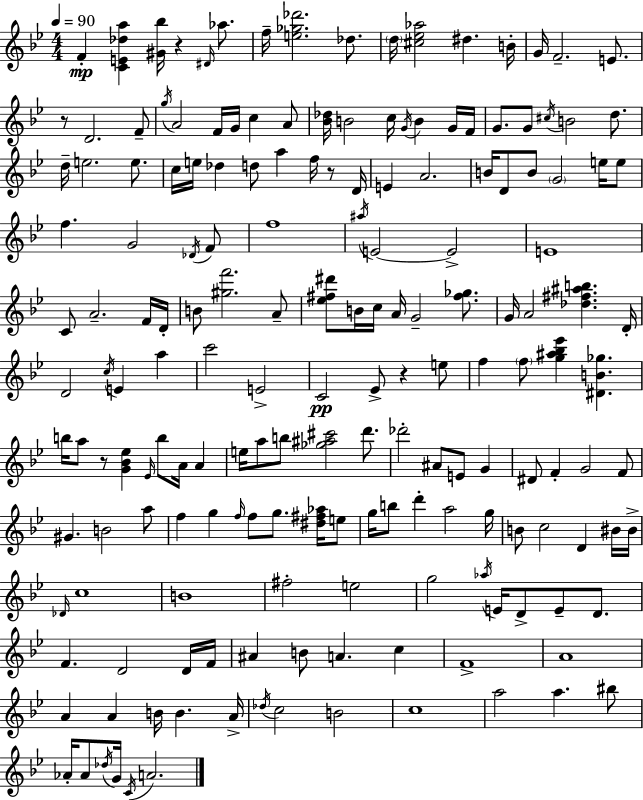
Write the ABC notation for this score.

X:1
T:
M:4/4
L:1/8
Q:1/4=90
K:Bb
!mp!.F2 [C=E_da]2 [^Gb]/2 z2 {^D/2} _a3/2 | !tenuto!f/2 [=e_g_d']6 _d3/2 | d/2 [^ce_a]4 ^d3 .=B/2 | G/2 !tenuto!F6 =E3/2 |
z D6 !tenuto!F | {/g/2} A4 F/2 G/2 c2 A | [B_d]/2 =B4 c/2 {/G/2} =B2 G/2 F/2 | G3/2 G {/^c/2} =B4 d3/2 |
!tenuto!d/2 =e6 =e3/2 | c/2 =e/2 _d2 =d a2 f/2 z =D/2 | =E2 A6 | =B/2 D =B G4 =e/2 =e |
f3 G4 {/_D/2} F | f8 | {/^a/2} =E4- !accent!=E4 | =E8 |
C !tenuto!A6 F/2 .D/2 | =B [^gf']6 !tenuto!A | [e^f^d'] =B/2 c/2 A/2 !tenuto!G4 [^f_g]3/2 | G/2 A4 [_d^f^a=b]3 .=D/2 |
D4 {/c/2} =E2 a2 | c'4 !accent!=E4 | !pp!C4 !accent!E z2 =e | f2 f [g^abe']2 [^D=B_g]3 |
=b/2 a z [G_Be]2 {E/2} =b A/2 A2 | =e/2 a =b [_g^a^c']4 d'3/2 | ._d'4 ^A =E G2 | ^D .F2 G4 F |
^G3 =B4 a | f2 g2 {f/2} f g3/2 [^d^f_a]/2 =e | g/2 =b .d'2 a4 g/2 | =B c4 D2 ^B/2 !accent!^B/2 |
{_D/2} c8 | =B8 | .^f4 =e4 | g4 {/_a/2} =E/2 !accent!D !tenuto!=E D3/2 |
F3 D4 D/2 F/2 | ^A2 =B =A3 c2 | !accent!F8 | A8 |
A2 A2 =B/2 =B3 !accent!A/2 | {/_d/2} c4 =B4 | c8 | a4 a3 ^b |
._A/2 _A {/_d/2} G/2 {/C/2} =A6 |]